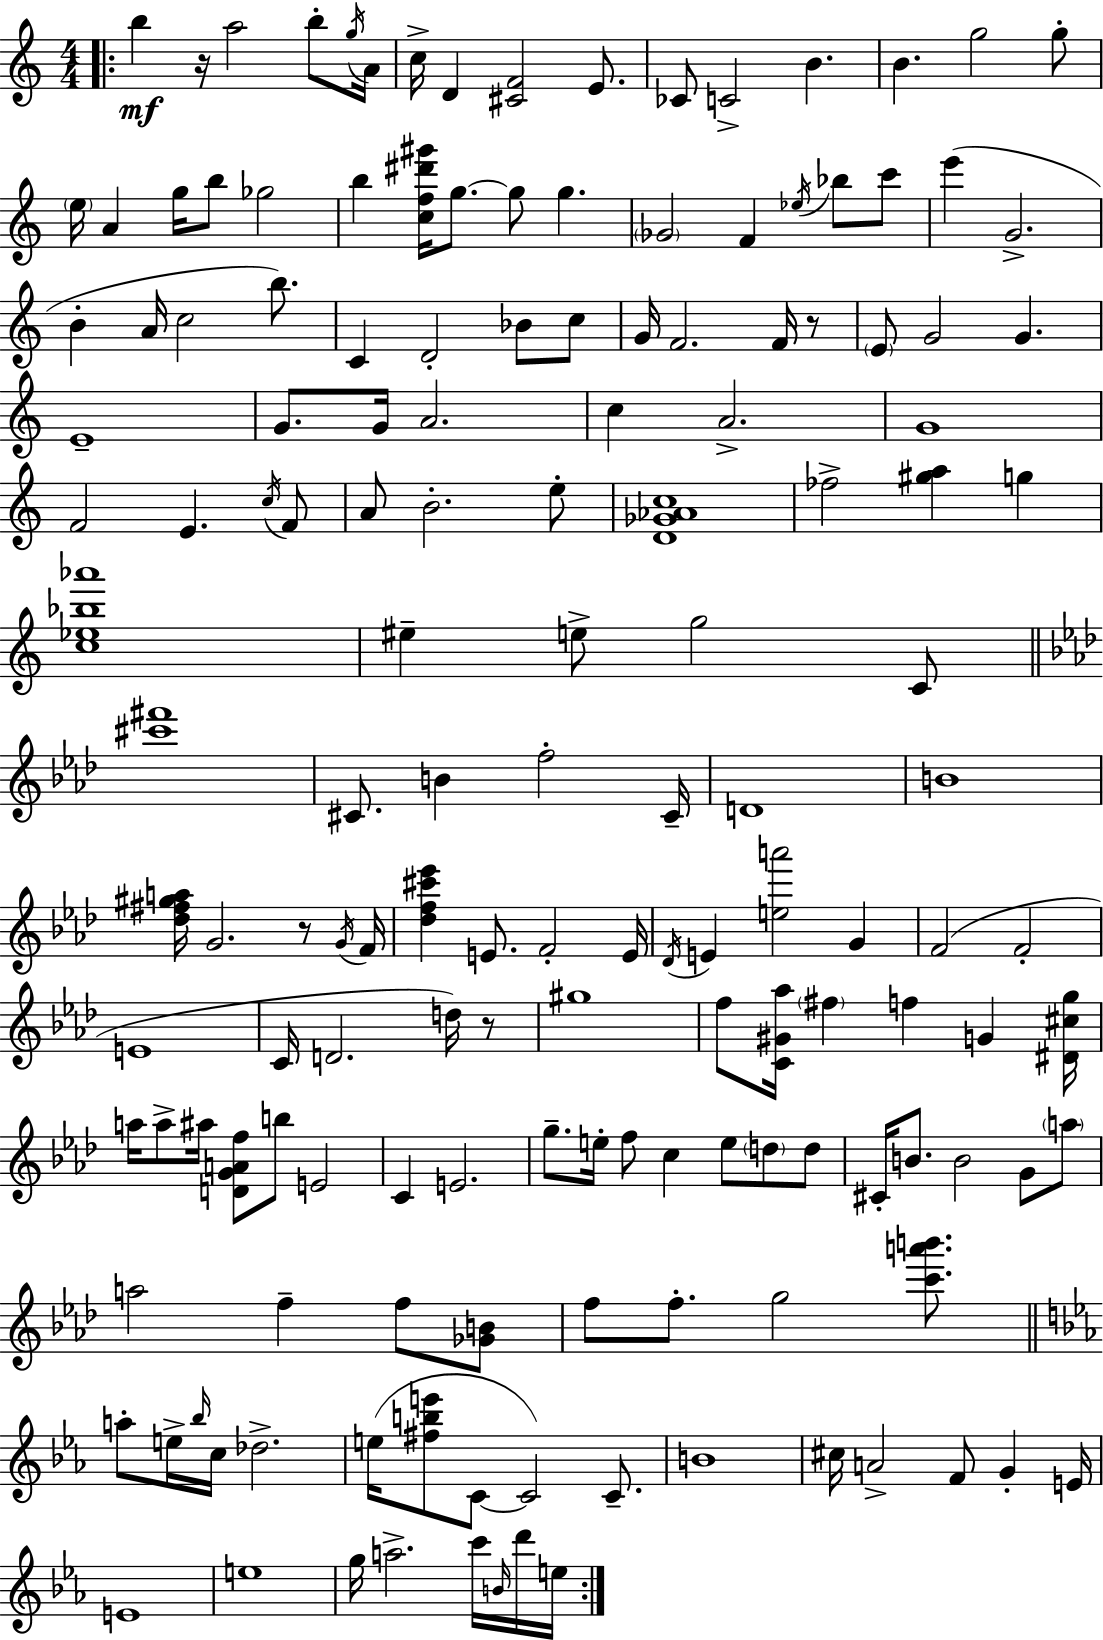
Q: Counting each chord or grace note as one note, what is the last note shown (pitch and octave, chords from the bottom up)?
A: E5